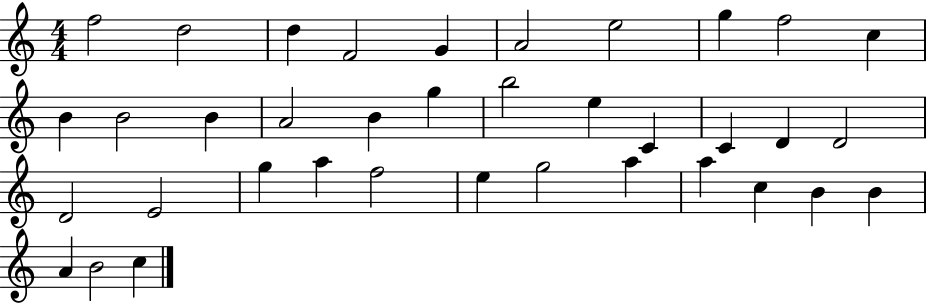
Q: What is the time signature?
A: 4/4